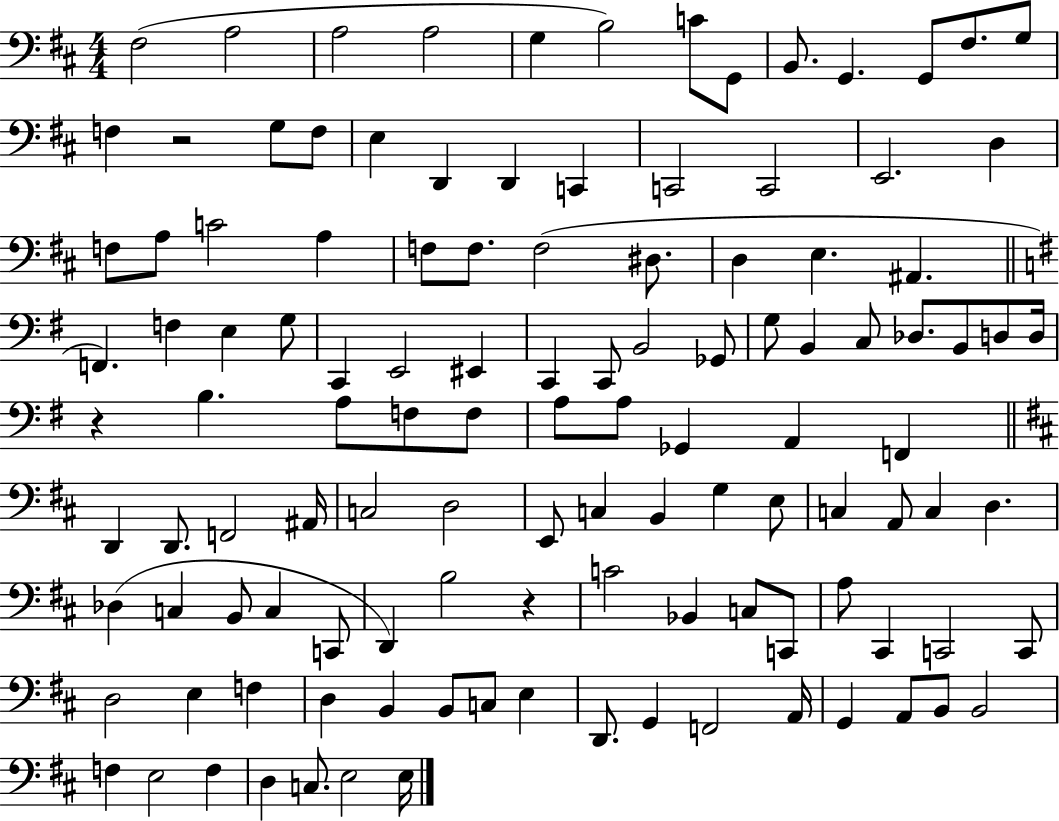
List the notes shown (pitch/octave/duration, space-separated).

F#3/h A3/h A3/h A3/h G3/q B3/h C4/e G2/e B2/e. G2/q. G2/e F#3/e. G3/e F3/q R/h G3/e F3/e E3/q D2/q D2/q C2/q C2/h C2/h E2/h. D3/q F3/e A3/e C4/h A3/q F3/e F3/e. F3/h D#3/e. D3/q E3/q. A#2/q. F2/q. F3/q E3/q G3/e C2/q E2/h E#2/q C2/q C2/e B2/h Gb2/e G3/e B2/q C3/e Db3/e. B2/e D3/e D3/s R/q B3/q. A3/e F3/e F3/e A3/e A3/e Gb2/q A2/q F2/q D2/q D2/e. F2/h A#2/s C3/h D3/h E2/e C3/q B2/q G3/q E3/e C3/q A2/e C3/q D3/q. Db3/q C3/q B2/e C3/q C2/e D2/q B3/h R/q C4/h Bb2/q C3/e C2/e A3/e C#2/q C2/h C2/e D3/h E3/q F3/q D3/q B2/q B2/e C3/e E3/q D2/e. G2/q F2/h A2/s G2/q A2/e B2/e B2/h F3/q E3/h F3/q D3/q C3/e. E3/h E3/s